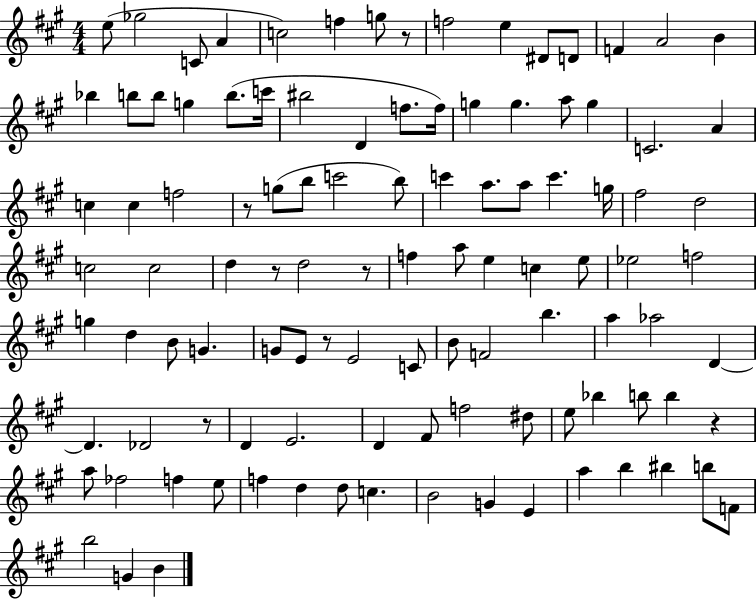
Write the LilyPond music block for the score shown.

{
  \clef treble
  \numericTimeSignature
  \time 4/4
  \key a \major
  e''8( ges''2 c'8 a'4 | c''2) f''4 g''8 r8 | f''2 e''4 dis'8 d'8 | f'4 a'2 b'4 | \break bes''4 b''8 b''8 g''4 b''8.( c'''16 | bis''2 d'4 f''8. f''16) | g''4 g''4. a''8 g''4 | c'2. a'4 | \break c''4 c''4 f''2 | r8 g''8( b''8 c'''2 b''8) | c'''4 a''8. a''8 c'''4. g''16 | fis''2 d''2 | \break c''2 c''2 | d''4 r8 d''2 r8 | f''4 a''8 e''4 c''4 e''8 | ees''2 f''2 | \break g''4 d''4 b'8 g'4. | g'8 e'8 r8 e'2 c'8 | b'8 f'2 b''4. | a''4 aes''2 d'4~ | \break d'4. des'2 r8 | d'4 e'2. | d'4 fis'8 f''2 dis''8 | e''8 bes''4 b''8 b''4 r4 | \break a''8 fes''2 f''4 e''8 | f''4 d''4 d''8 c''4. | b'2 g'4 e'4 | a''4 b''4 bis''4 b''8 f'8 | \break b''2 g'4 b'4 | \bar "|."
}